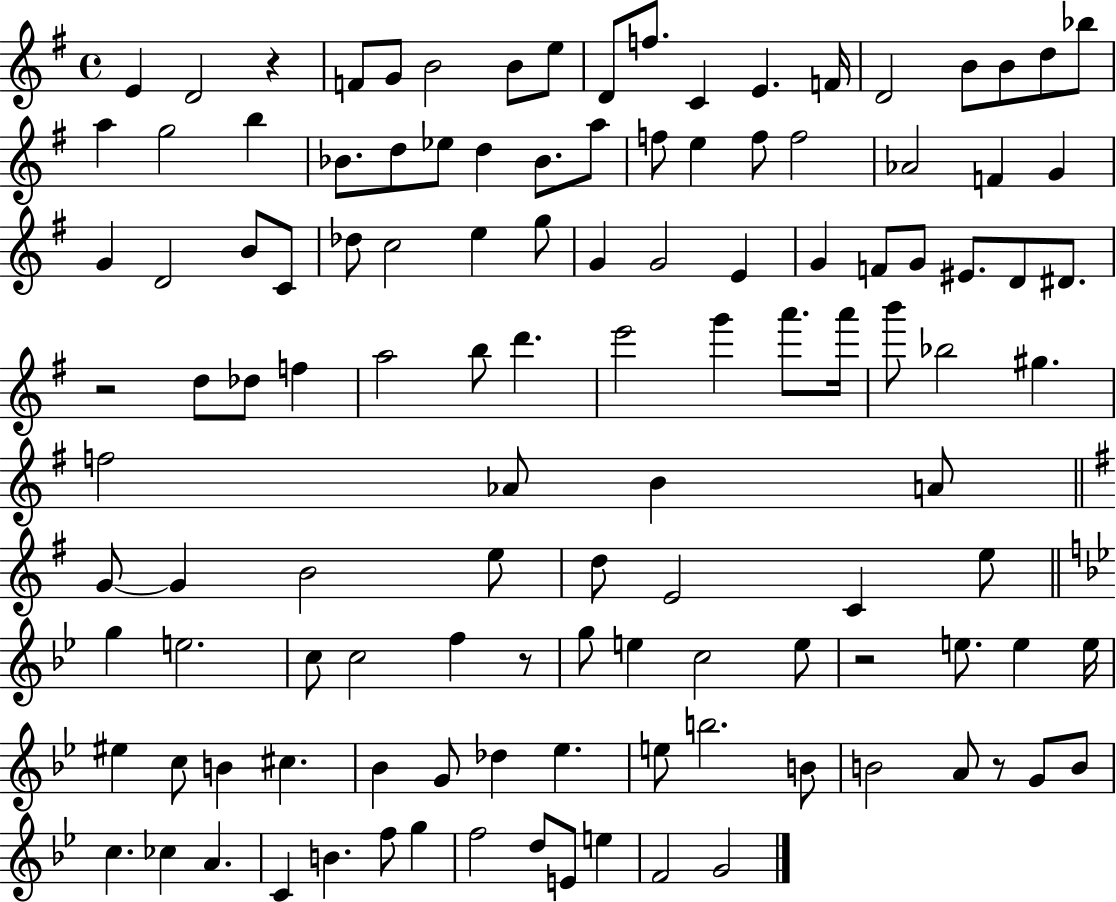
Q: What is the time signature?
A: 4/4